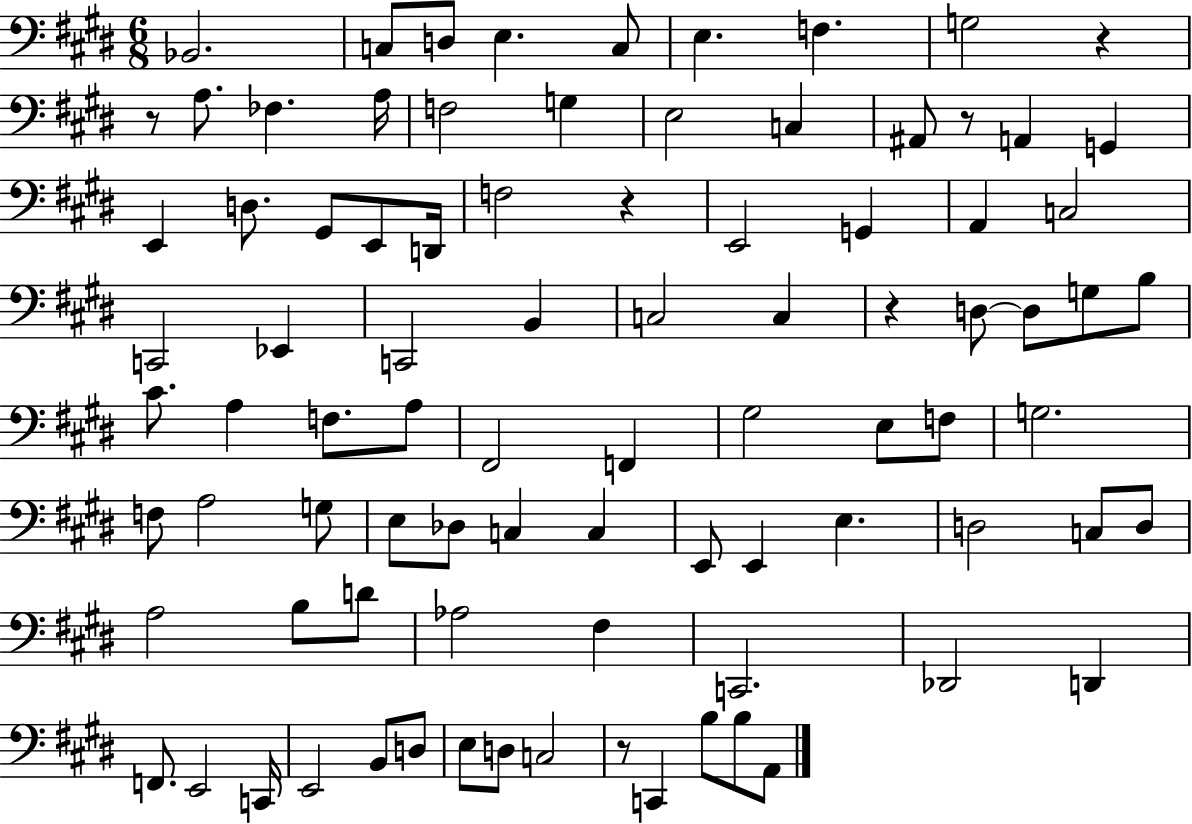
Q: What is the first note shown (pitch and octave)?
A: Bb2